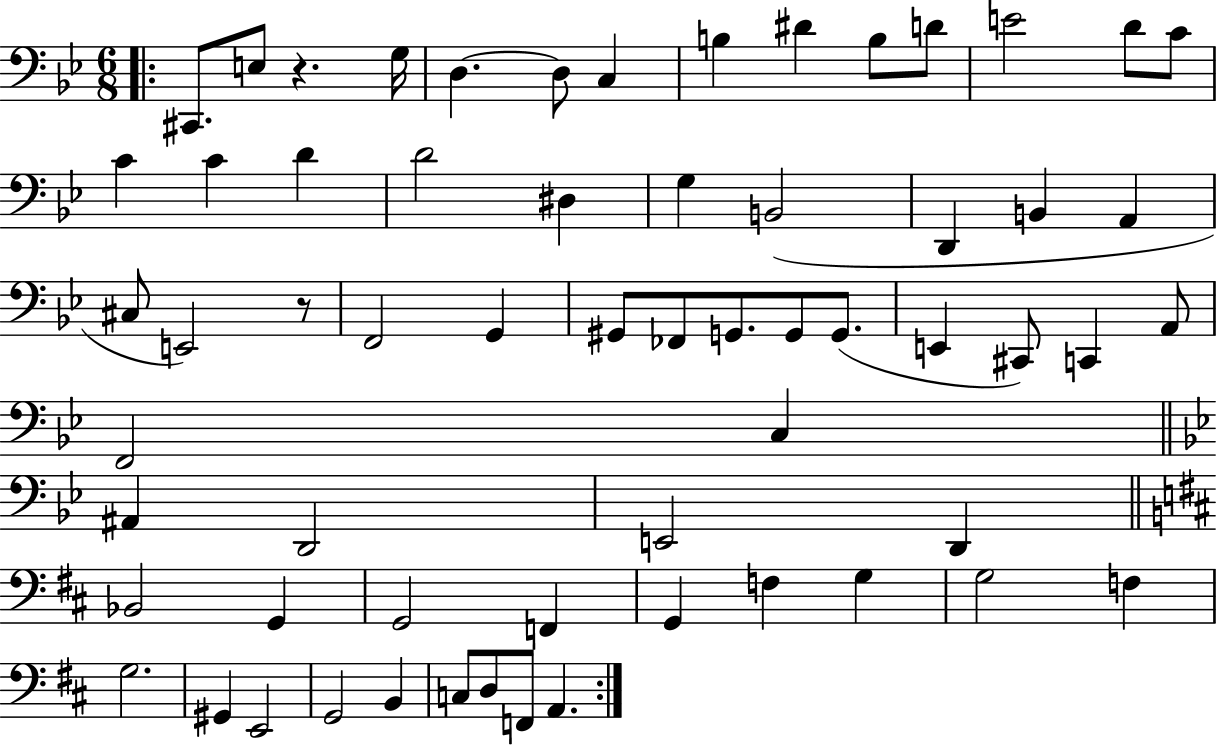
X:1
T:
M:6/8
L:1/8
K:Bb clef=bass
|: ^C,,3/2 =E, z3 G,/2 | D,3- D, C,2 | =B,2 ^D2 =B, =D | =E4 D C |
C2 C2 D2 | D4 ^D,2 | G,2 (=B,,4 | D,,2 =B,,2 A,,2 |
^C, =E,,4) z | F,,4 G,,2 | ^G,, _F,, =G,,3/2 =G,, (=G,,3/2 | =E,,2 ^C,,) =C,,2 A,, |
F,,4 C,2 ||
K:Bb clef=bass
^A,,2 D,,4 | =E,,4 D,,2 ||
K:D clef=bass
_B,,4 G,,2 | G,,4 =F,,2 | G,,2 =F,2 G,2 | G,4 =F,2 |
G,6 | ^G,,2 E,,4 | G,,4 B,,2 | =C, D, =F,, A,,3 :|